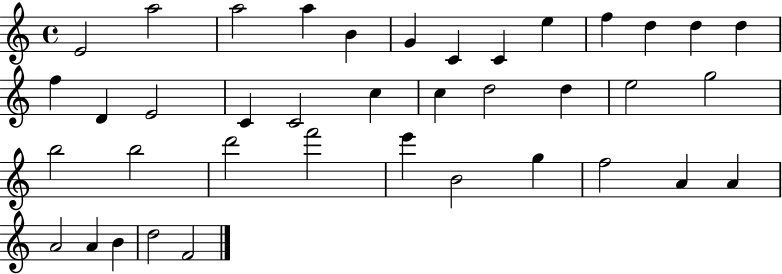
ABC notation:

X:1
T:
M:C
L:1/8
K:C
E4 a4 | a4 a2 B2 | G2 C2 C2 e2 | f2 d2 d2 d2 |
f2 D2 E4 | C2 C4 c2 | c2 d4 d2 | e4 g4 |
b4 b4 | d'4 f'4 | e'2 B4 g2 | f4 A2 A2 |
A4 A2 B2 | d4 F4 |]